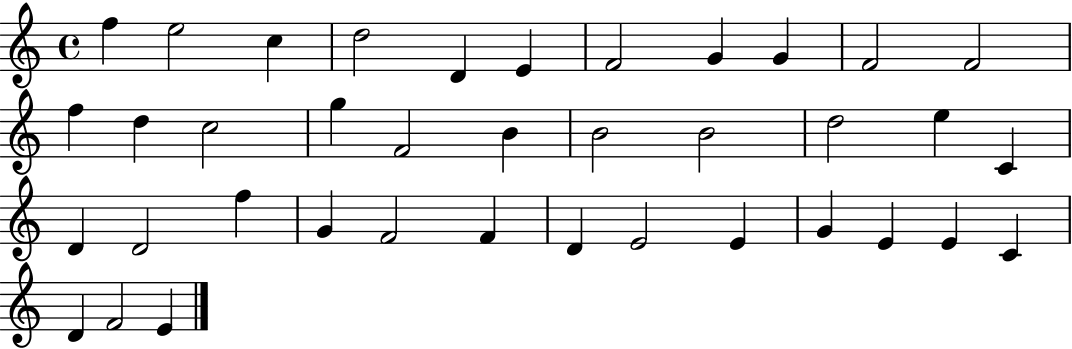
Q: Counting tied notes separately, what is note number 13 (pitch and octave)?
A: D5